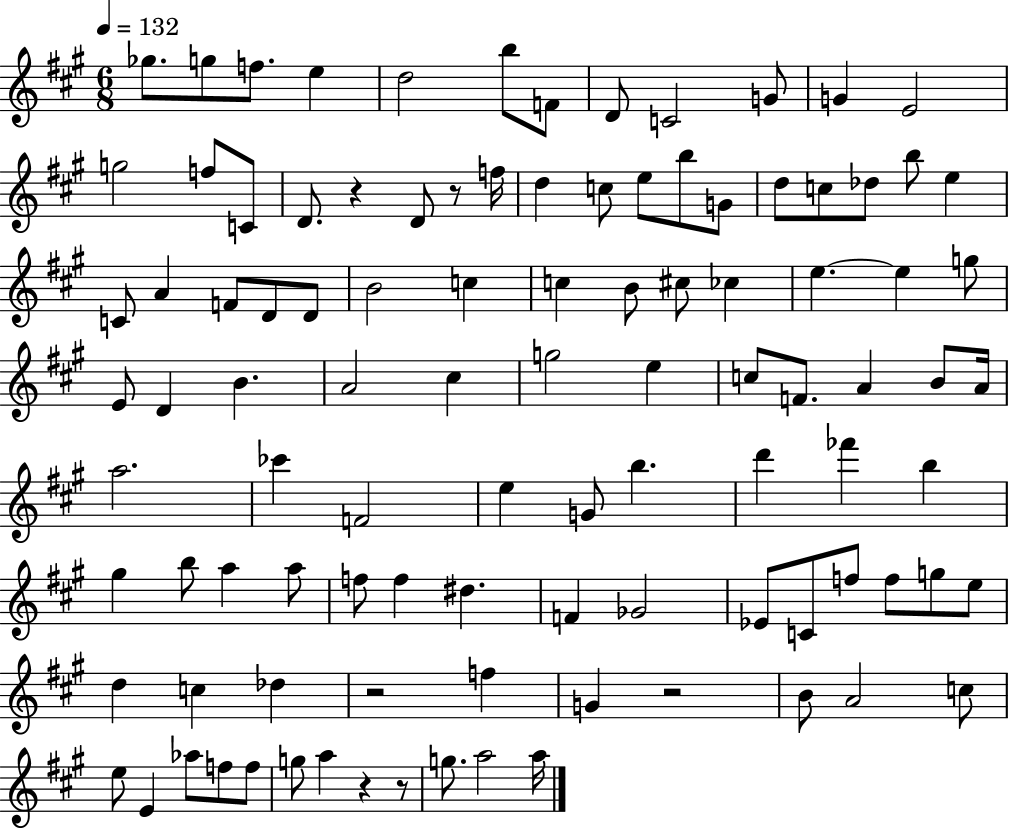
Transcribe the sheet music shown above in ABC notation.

X:1
T:
M:6/8
L:1/8
Q:1/4=132
K:A
_g3/2 =g =f3/2 e2 | d4 b =F | D =C4 =G | =G2 E4 |
=g4 =f =C | D3/2 z2 D z =f/2 | d2 =c e b =G | d =c _d b e2 |
=C A2 =F D D | B4 =c2 | =c2 B ^c _c2 | e3- e2 =g |
E D2 B3 | A4 c2 | =g4 e2 | =c =F3/2 A2 B A/2 |
a6 | _c'2 =F4 | e2 =G b3 | d'2 _f'2 b2 |
g2 b a2 a | =f =f2 ^d3 | =F2 _G4 | _E =C =f =f =g =e |
d2 =c2 _d2 | z4 =f2 | =G2 z4 | B A4 =c |
e E2 _a =f =f | =g a2 z2 z | =g3/2 a4 a/2 |]